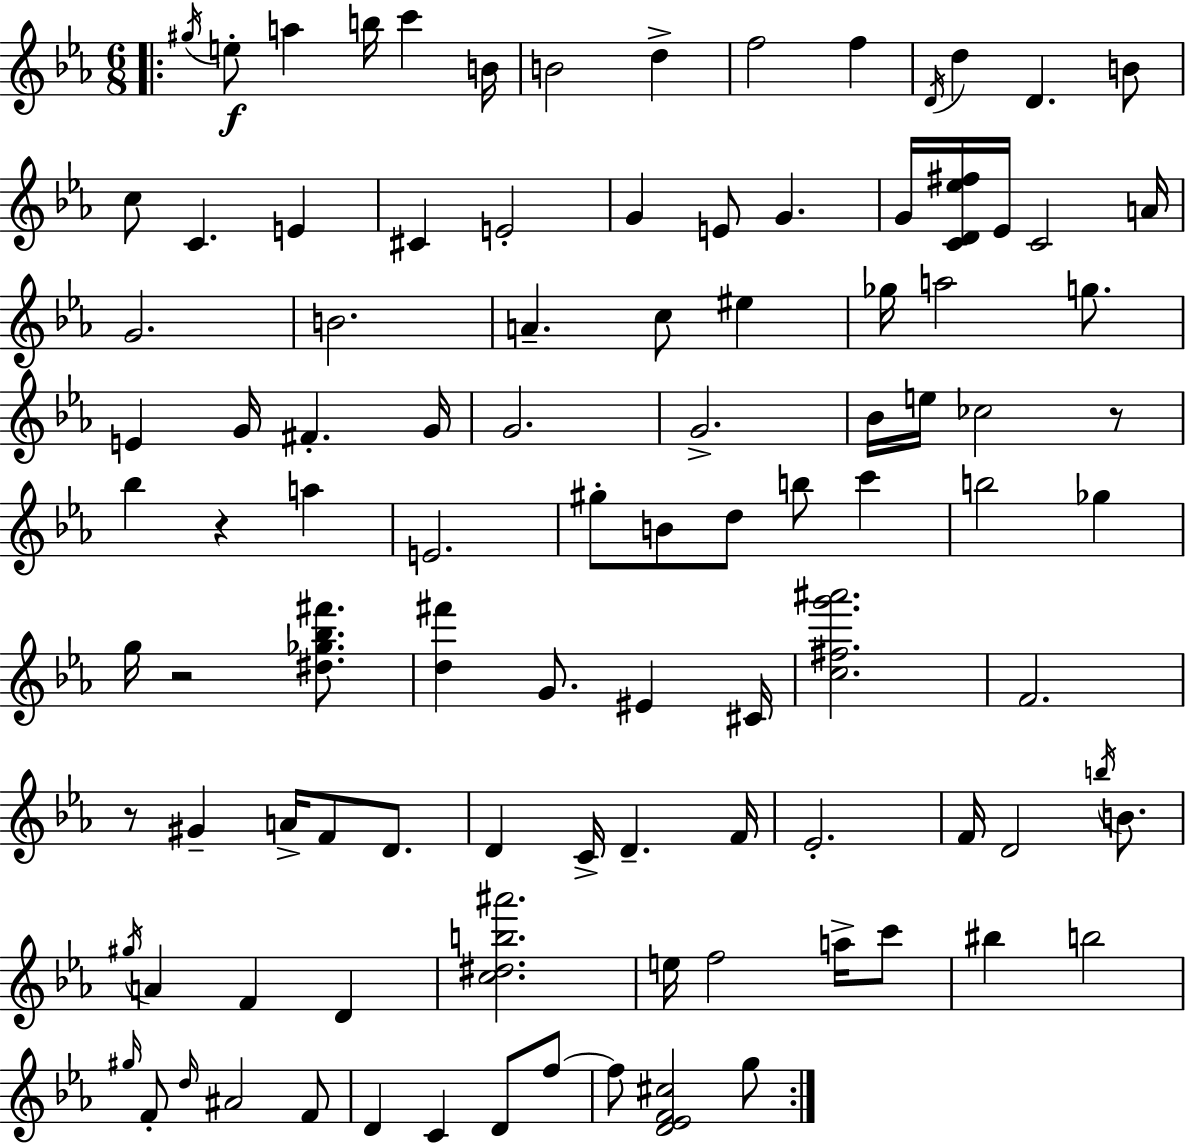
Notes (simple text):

{G#5/s} E5/e A5/q B5/s C6/q B4/s B4/h D5/q F5/h F5/q {D4/s} D5/q D4/q. B4/e C5/e C4/q. E4/q C#4/q E4/h G4/q E4/e G4/q. G4/s [C4,D4,Eb5,F#5]/s Eb4/s C4/h A4/s G4/h. B4/h. A4/q. C5/e E#5/q Gb5/s A5/h G5/e. E4/q G4/s F#4/q. G4/s G4/h. G4/h. Bb4/s E5/s Cb5/h R/e Bb5/q R/q A5/q E4/h. G#5/e B4/e D5/e B5/e C6/q B5/h Gb5/q G5/s R/h [D#5,Gb5,Bb5,F#6]/e. [D5,F#6]/q G4/e. E#4/q C#4/s [C5,F#5,G6,A#6]/h. F4/h. R/e G#4/q A4/s F4/e D4/e. D4/q C4/s D4/q. F4/s Eb4/h. F4/s D4/h {B5/s} B4/e. {G#5/s} A4/q F4/q D4/q [C5,D#5,B5,A#6]/h. E5/s F5/h A5/s C6/e B#5/q B5/h {G#5/s} F4/e {D5/s} A#4/h F4/e D4/q C4/q D4/e F5/e F5/e [D4,Eb4,F4,C#5]/h G5/e